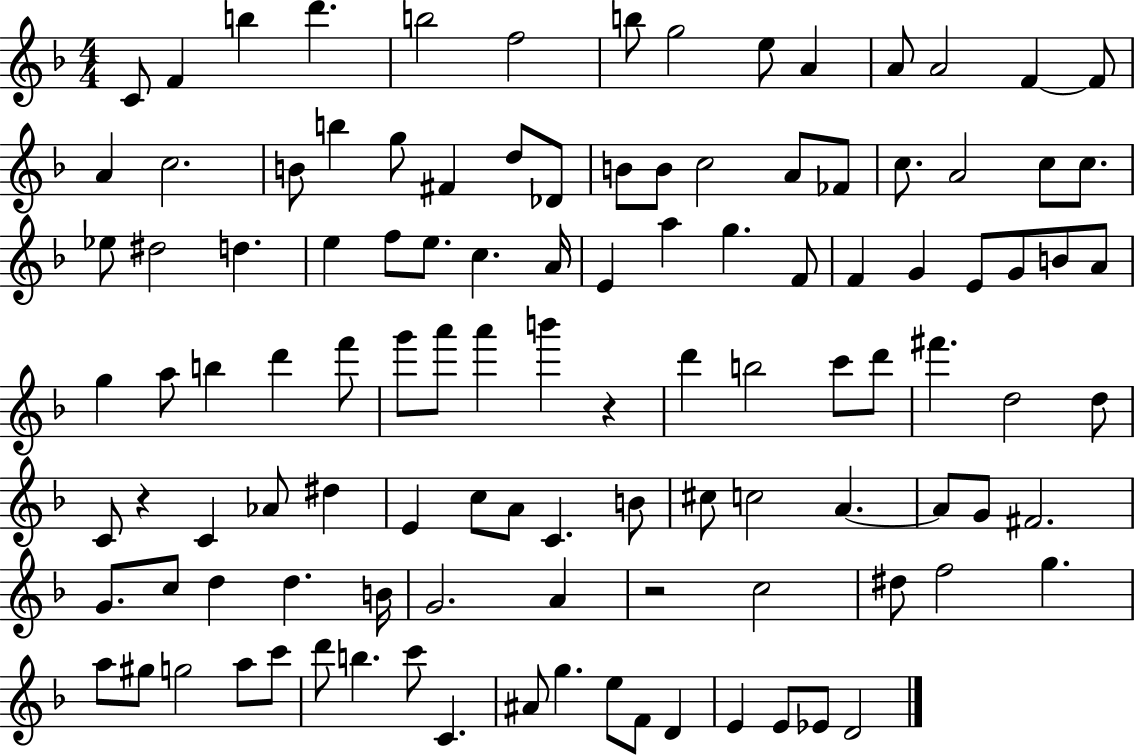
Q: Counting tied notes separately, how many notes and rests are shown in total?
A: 112